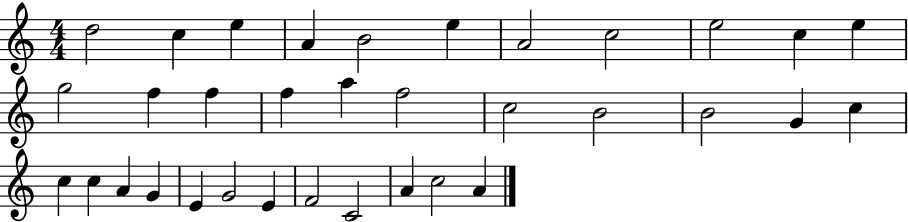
X:1
T:
M:4/4
L:1/8
K:C
d4 c2 e2 | A2 B4 e2 | A4 c4 | e4 c2 e2 |
g4 f2 f2 | f2 a2 f4 | c4 B4 | B4 G2 c2 |
c2 c2 A2 G2 | E2 G4 E2 | F4 C4 | A2 c4 A2 |]